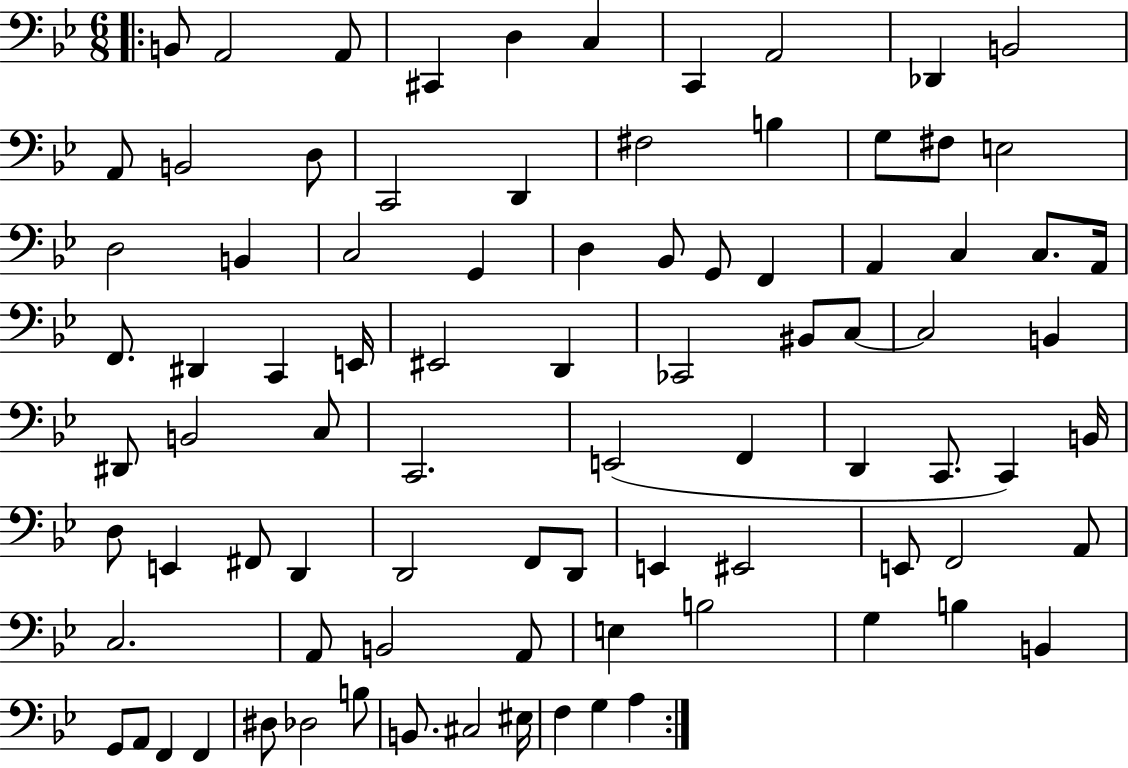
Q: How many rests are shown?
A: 0